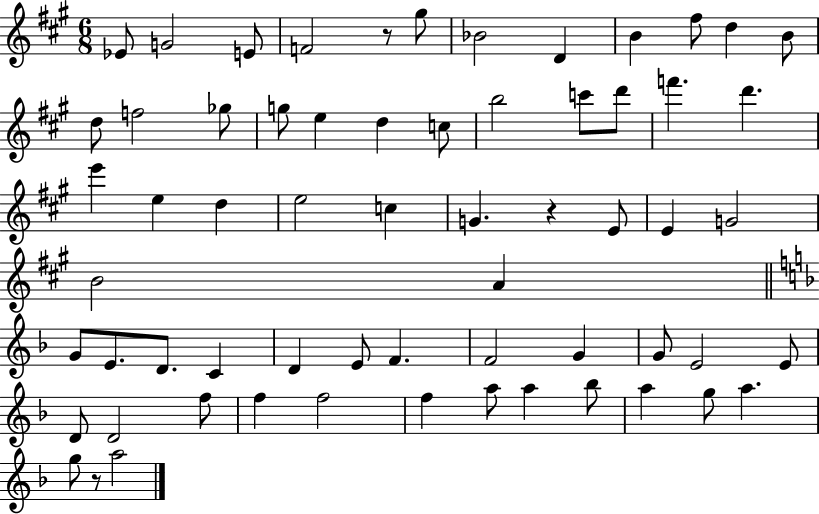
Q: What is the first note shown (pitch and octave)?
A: Eb4